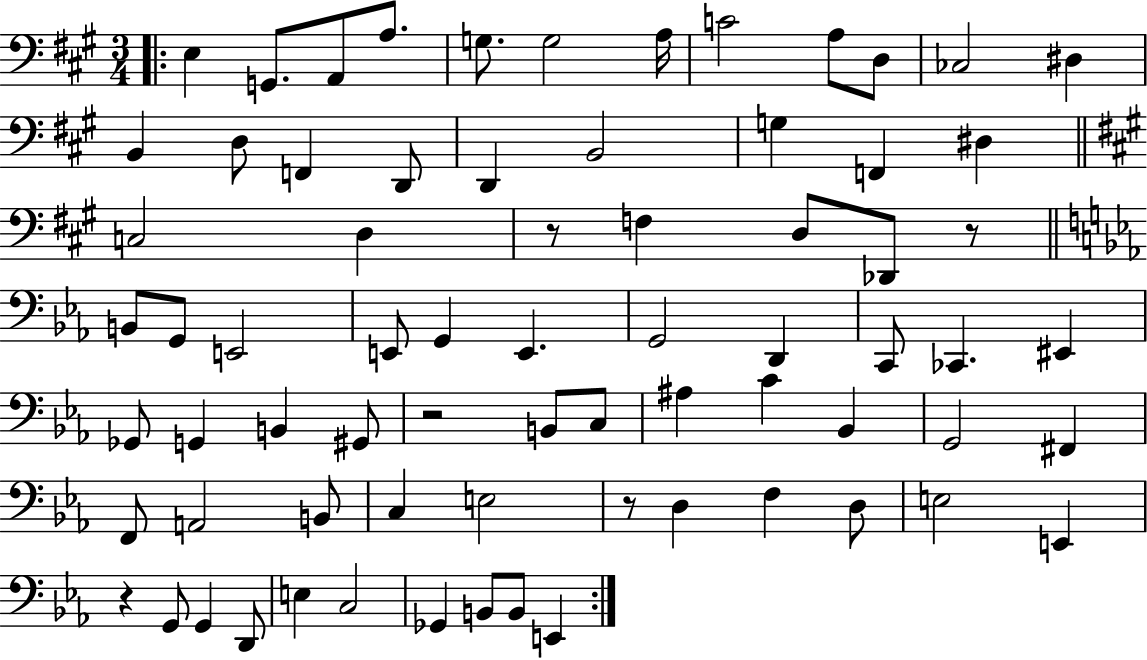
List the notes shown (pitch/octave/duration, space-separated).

E3/q G2/e. A2/e A3/e. G3/e. G3/h A3/s C4/h A3/e D3/e Cb3/h D#3/q B2/q D3/e F2/q D2/e D2/q B2/h G3/q F2/q D#3/q C3/h D3/q R/e F3/q D3/e Db2/e R/e B2/e G2/e E2/h E2/e G2/q E2/q. G2/h D2/q C2/e Cb2/q. E#2/q Gb2/e G2/q B2/q G#2/e R/h B2/e C3/e A#3/q C4/q Bb2/q G2/h F#2/q F2/e A2/h B2/e C3/q E3/h R/e D3/q F3/q D3/e E3/h E2/q R/q G2/e G2/q D2/e E3/q C3/h Gb2/q B2/e B2/e E2/q